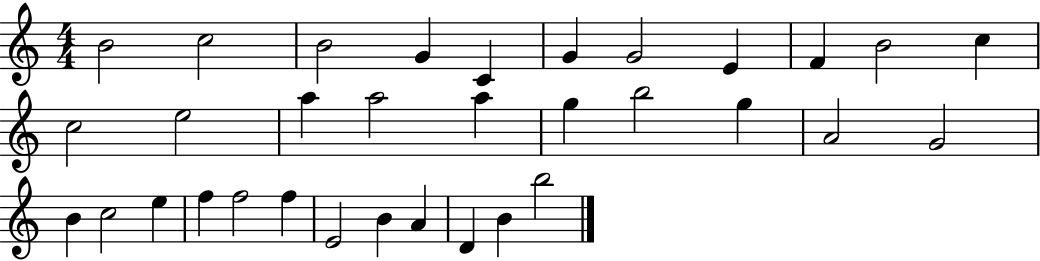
{
  \clef treble
  \numericTimeSignature
  \time 4/4
  \key c \major
  b'2 c''2 | b'2 g'4 c'4 | g'4 g'2 e'4 | f'4 b'2 c''4 | \break c''2 e''2 | a''4 a''2 a''4 | g''4 b''2 g''4 | a'2 g'2 | \break b'4 c''2 e''4 | f''4 f''2 f''4 | e'2 b'4 a'4 | d'4 b'4 b''2 | \break \bar "|."
}